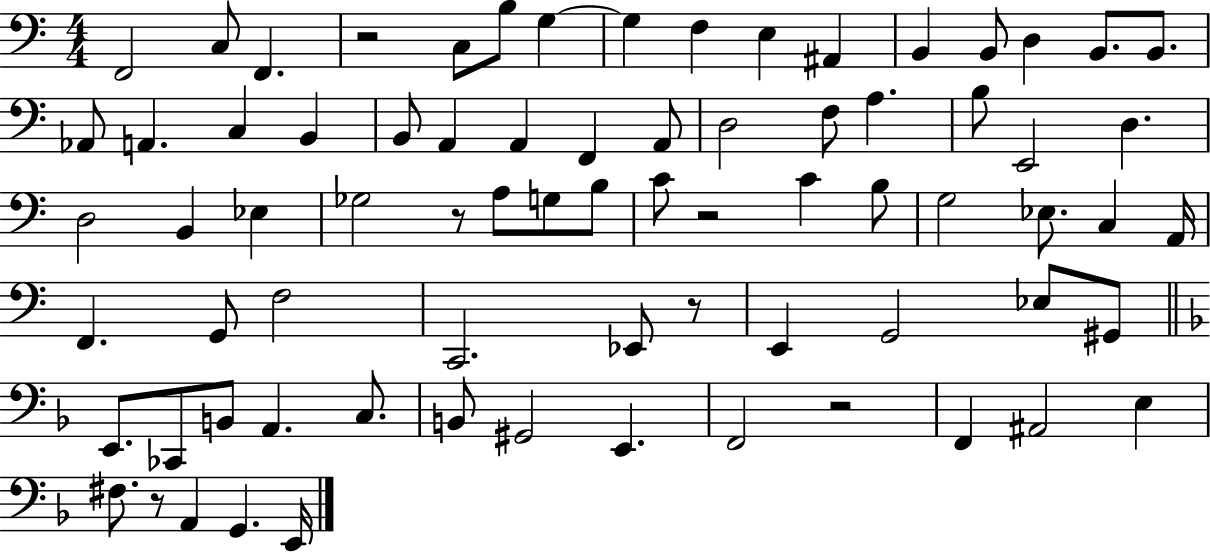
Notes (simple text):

F2/h C3/e F2/q. R/h C3/e B3/e G3/q G3/q F3/q E3/q A#2/q B2/q B2/e D3/q B2/e. B2/e. Ab2/e A2/q. C3/q B2/q B2/e A2/q A2/q F2/q A2/e D3/h F3/e A3/q. B3/e E2/h D3/q. D3/h B2/q Eb3/q Gb3/h R/e A3/e G3/e B3/e C4/e R/h C4/q B3/e G3/h Eb3/e. C3/q A2/s F2/q. G2/e F3/h C2/h. Eb2/e R/e E2/q G2/h Eb3/e G#2/e E2/e. Cb2/e B2/e A2/q. C3/e. B2/e G#2/h E2/q. F2/h R/h F2/q A#2/h E3/q F#3/e. R/e A2/q G2/q. E2/s